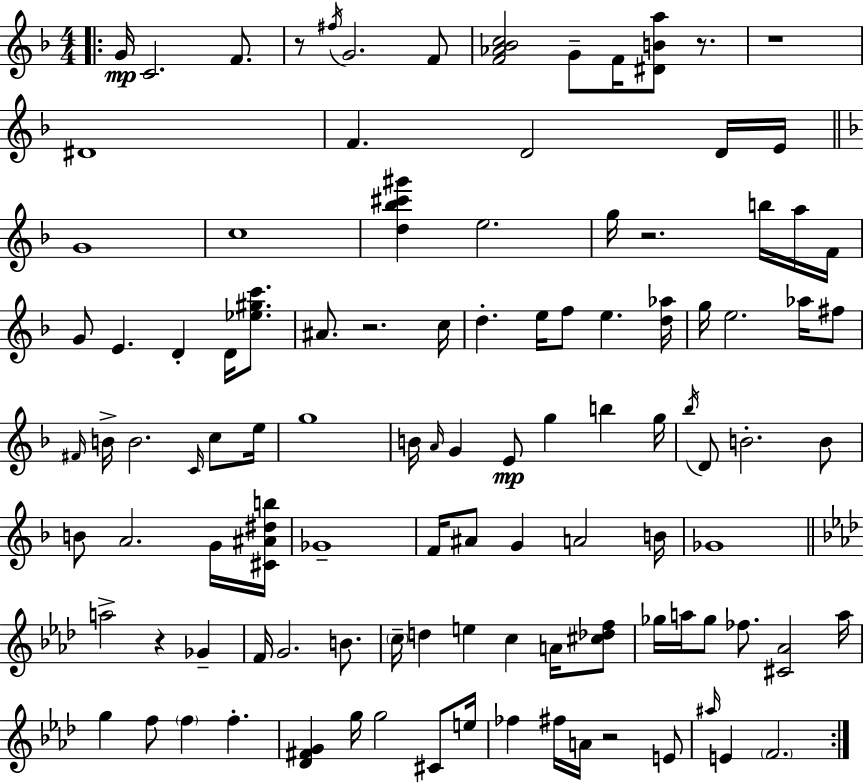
G4/s C4/h. F4/e. R/e {F#5/s} G4/h. F4/e [F4,Ab4,Bb4,C5]/h G4/e F4/s [D#4,B4,A5]/e R/e. R/w D#4/w F4/q. D4/h D4/s E4/s G4/w C5/w [D5,Bb5,C#6,G#6]/q E5/h. G5/s R/h. B5/s A5/s F4/s G4/e E4/q. D4/q D4/s [Eb5,G#5,C6]/e. A#4/e. R/h. C5/s D5/q. E5/s F5/e E5/q. [D5,Ab5]/s G5/s E5/h. Ab5/s F#5/e {F#4/s} B4/s B4/h. {C4/s} C5/e E5/s G5/w B4/s {A4/s} G4/q E4/e G5/q B5/q G5/s {Bb5/s} D4/e B4/h. B4/e B4/e A4/h. G4/s [C#4,A#4,D#5,B5]/s Gb4/w F4/s A#4/e G4/q A4/h B4/s Gb4/w A5/h R/q Gb4/q F4/s G4/h. B4/e. C5/s D5/q E5/q C5/q A4/s [C#5,Db5,F5]/e Gb5/s A5/s Gb5/e Fb5/e. [C#4,Ab4]/h A5/s G5/q F5/e F5/q F5/q. [Db4,F#4,G4]/q G5/s G5/h C#4/e E5/s Fb5/q F#5/s A4/s R/h E4/e {A#5/s} E4/q F4/h.